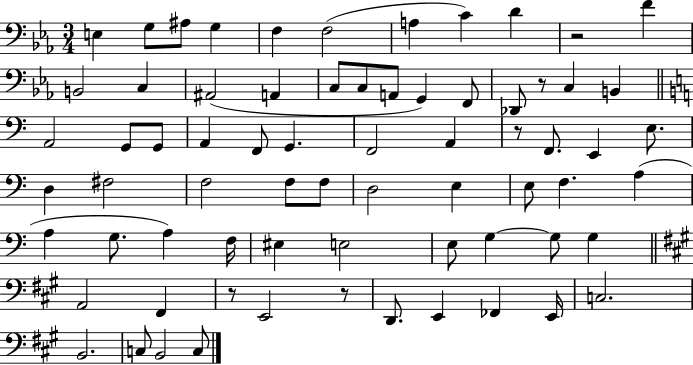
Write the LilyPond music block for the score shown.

{
  \clef bass
  \numericTimeSignature
  \time 3/4
  \key ees \major
  e4 g8 ais8 g4 | f4 f2( | a4 c'4) d'4 | r2 f'4 | \break b,2 c4 | ais,2( a,4 | c8 c8 a,8 g,4) f,8 | des,8 r8 c4 b,4 | \break \bar "||" \break \key a \minor a,2 g,8 g,8 | a,4 f,8 g,4. | f,2 a,4 | r8 f,8. e,4 e8. | \break d4 fis2 | f2 f8 f8 | d2 e4 | e8 f4. a4( | \break a4 g8. a4) f16 | eis4 e2 | e8 g4~ g8 g4 | \bar "||" \break \key a \major a,2 fis,4 | r8 e,2 r8 | d,8. e,4 fes,4 e,16 | c2. | \break b,2. | c8 b,2 c8 | \bar "|."
}